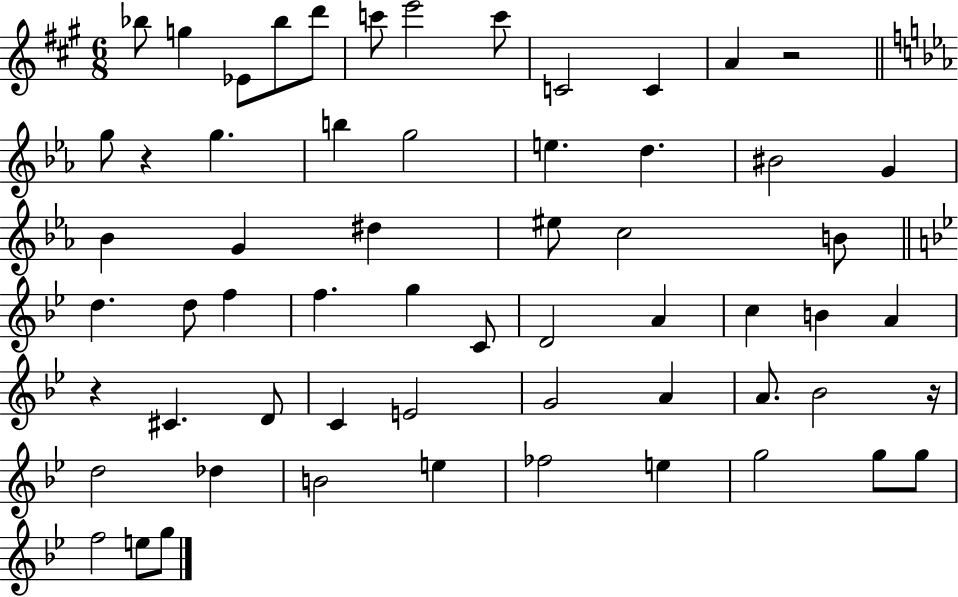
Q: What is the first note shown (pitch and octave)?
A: Bb5